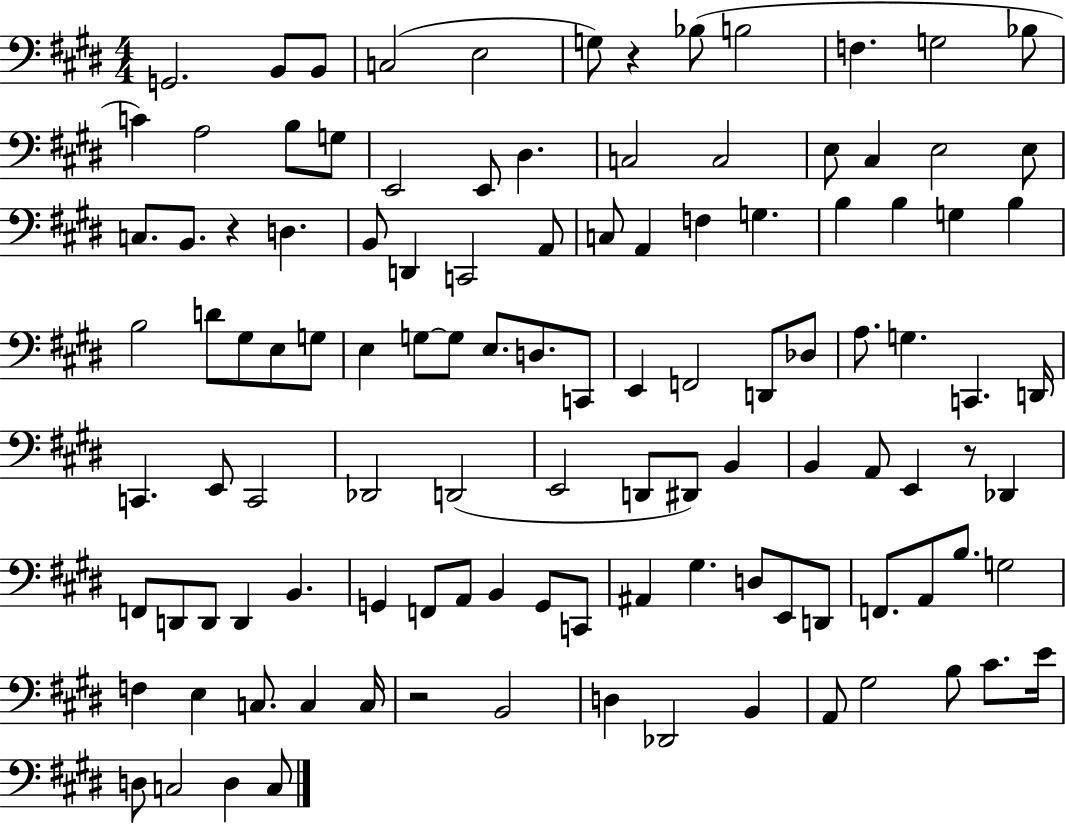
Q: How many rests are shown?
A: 4